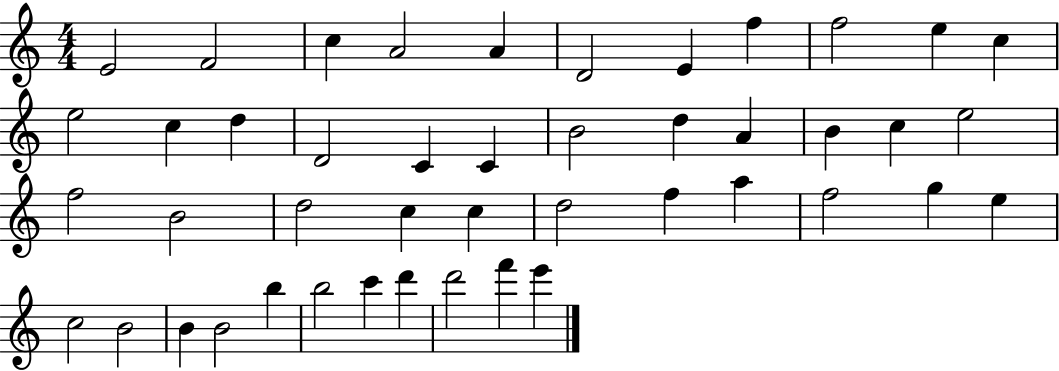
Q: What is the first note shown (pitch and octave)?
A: E4